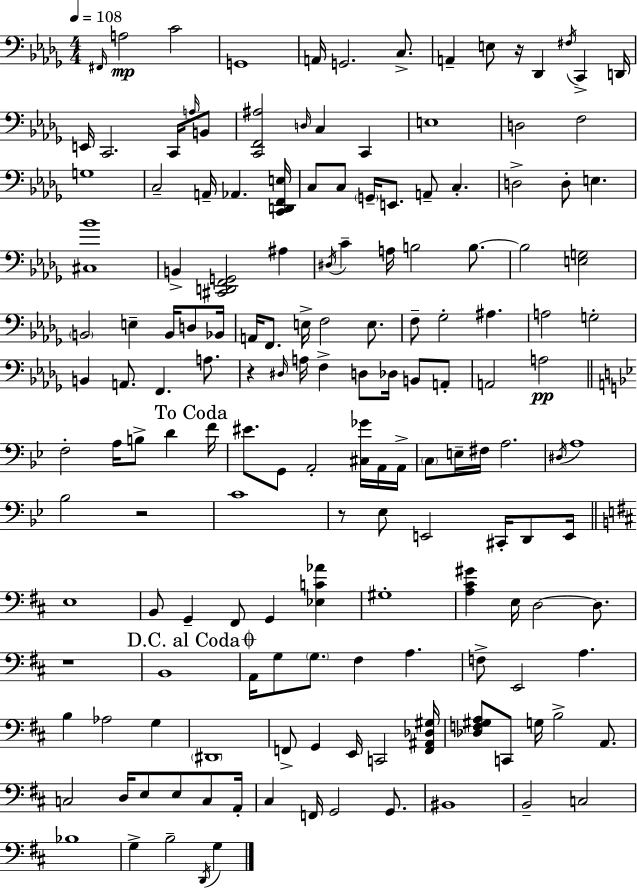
{
  \clef bass
  \numericTimeSignature
  \time 4/4
  \key bes \minor
  \tempo 4 = 108
  \grace { fis,16 }\mp a2 c'2 | g,1 | a,16 g,2. c8.-> | a,4-- e8 r16 des,4 \acciaccatura { fis16 } c,4-> d,16 | \break e,16 c,2. c,16 \grace { a16 } b,8 | <c, f, ais>2 \grace { d16 } c4 c,4 | e1 | d2 f2 | \break g1 | c2-- a,16-- aes,4. <c, d, f, e>16 | c8 c8 \parenthesize g,16-- e,8. a,8-- c4.-. | d2-> d8-. e4. | \break <cis bes'>1 | b,4-> <cis, d, f, g,>2 ais4 | \acciaccatura { dis16 } c'4-- a16 b2 b8.~ | b2 <e g>2 | \break \parenthesize b,2 e4-- b,16 d8 bes,16 | a,16 f,8. e16-> f2 e8. | f8-- ges2-. ais4. | a2 g2-. | \break b,4 a,8. f,4. a8. | r4 \grace { dis16 } a16 f4-> d8 des16 b,8 a,8-. | a,2 a2\pp | \bar "||" \break \key bes \major f2-. a16 b8-> d'4 f'16 | \once \override Score.RehearsalMark.break-visibility = #begin-of-line-invisible \once \override Score.RehearsalMark.self-alignment-X = #RIGHT \mark "To Coda" eis'8. g,8 a,2-. <cis ges'>16 a,16 a,16-> | \parenthesize c8 e16-- fis16 a2. | \acciaccatura { dis16 } a1 | \break bes2 r2 | c'1 | r8 ees8 e,2 cis,16-. d,8 e,16 | \bar "||" \break \key d \major e1 | b,8 g,4-- fis,8 g,4 <ees c' aes'>4 | gis1-. | <a cis' gis'>4 e16 d2~ d8. | \break r1 | b,1 | \once \override Score.RehearsalMark.break-visibility = #begin-of-line-invisible \once \override Score.RehearsalMark.self-alignment-X = #RIGHT \mark "D.C. al Coda" <>^\markup { \musicglyph "scripts.coda" } a,16 g8 \parenthesize g8. fis4 a4. | f8-> e,2 a4. | \break b4 aes2 g4 | \parenthesize dis,1 | f,8-> g,4 e,16 c,2 <f, ais, des gis>16 | <des f gis a>8 c,8 g16 b2-> a,8. | \break c2 d16 e8 e8 c8 a,16-. | cis4 f,16 g,2 g,8. | bis,1 | b,2-- c2 | \break bes1 | g4-> b2-- \acciaccatura { d,16 } g4 | \bar "|."
}